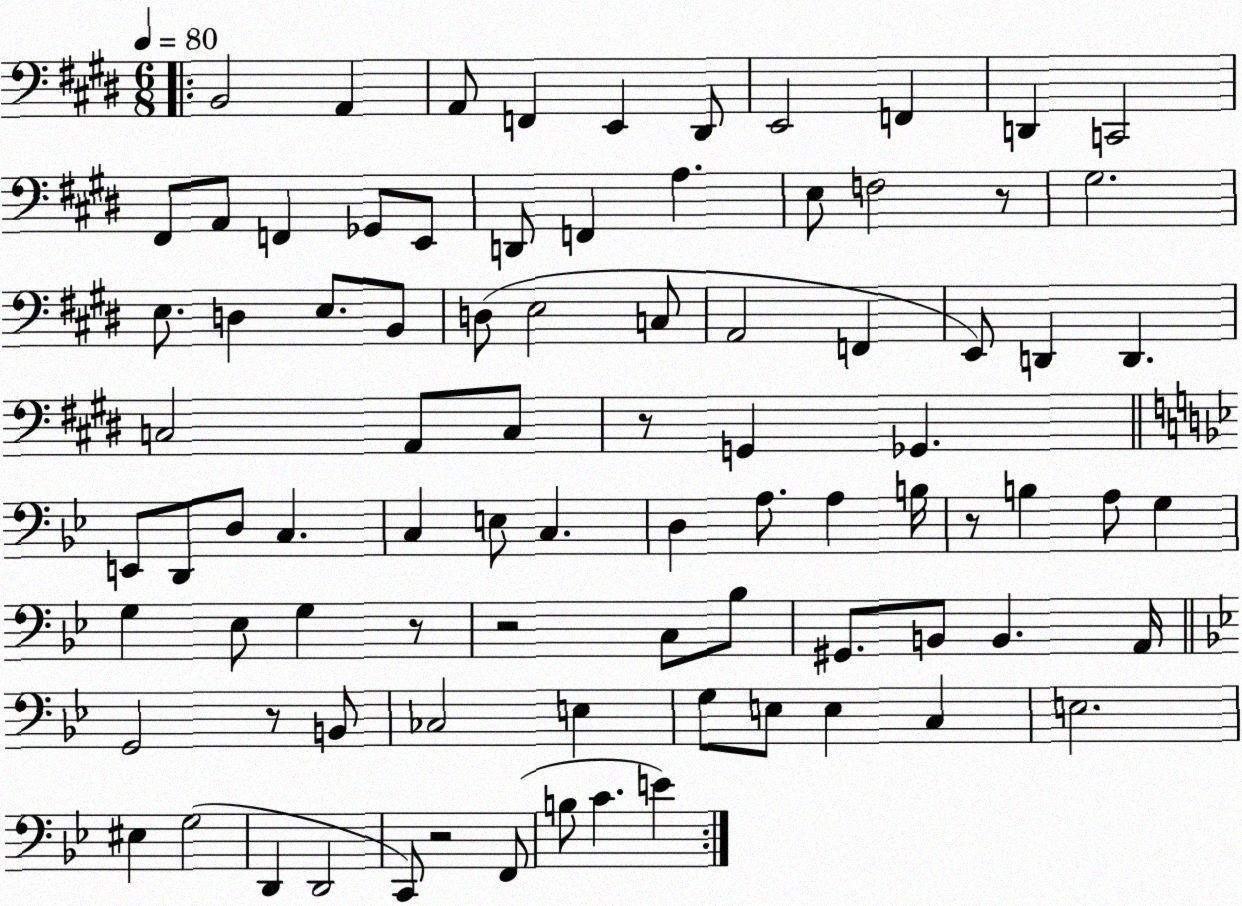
X:1
T:
M:6/8
L:1/8
Q:1/4=80
K:E clef=bass
|: B,,4 A,,2 | A,, =F,,2 E,,2 D,, | E,,4 =F,,2 | =D,,2 =C,,4 |
F,, A,, =F,,2 _G,, E,, | =D,, =F,,2 A,3 | E, =F,4 z | G,6 |
E,3/2 =D,2 E,3/2 B,, | (=D, E,4 =C, | A,,4 =F,,2 | E,,) =D,,2 =D,,3 |
=C,4 A,, =C, | z =G,,2 _G,,3 ||
K:Bb clef=bass
=E,, D,, D, C,3 | C,2 =E, C,3 | D,2 A,3/2 A,2 =B,/2 | z =B,2 A, G,2 |
G,2 E, G,2 z | z4 C, B, | ^G,,3/2 =B,, =B,,3 A,,/2 ||
K:Bb clef=bass
G,,4 z =B,, | _C,4 =E,2 | G, =E, =E,2 C,2 | =E,6 |
^E,2 (G,4 | D,,2 D,,4 | C,,) z4 (F,, | =B, C3 =E2) :|